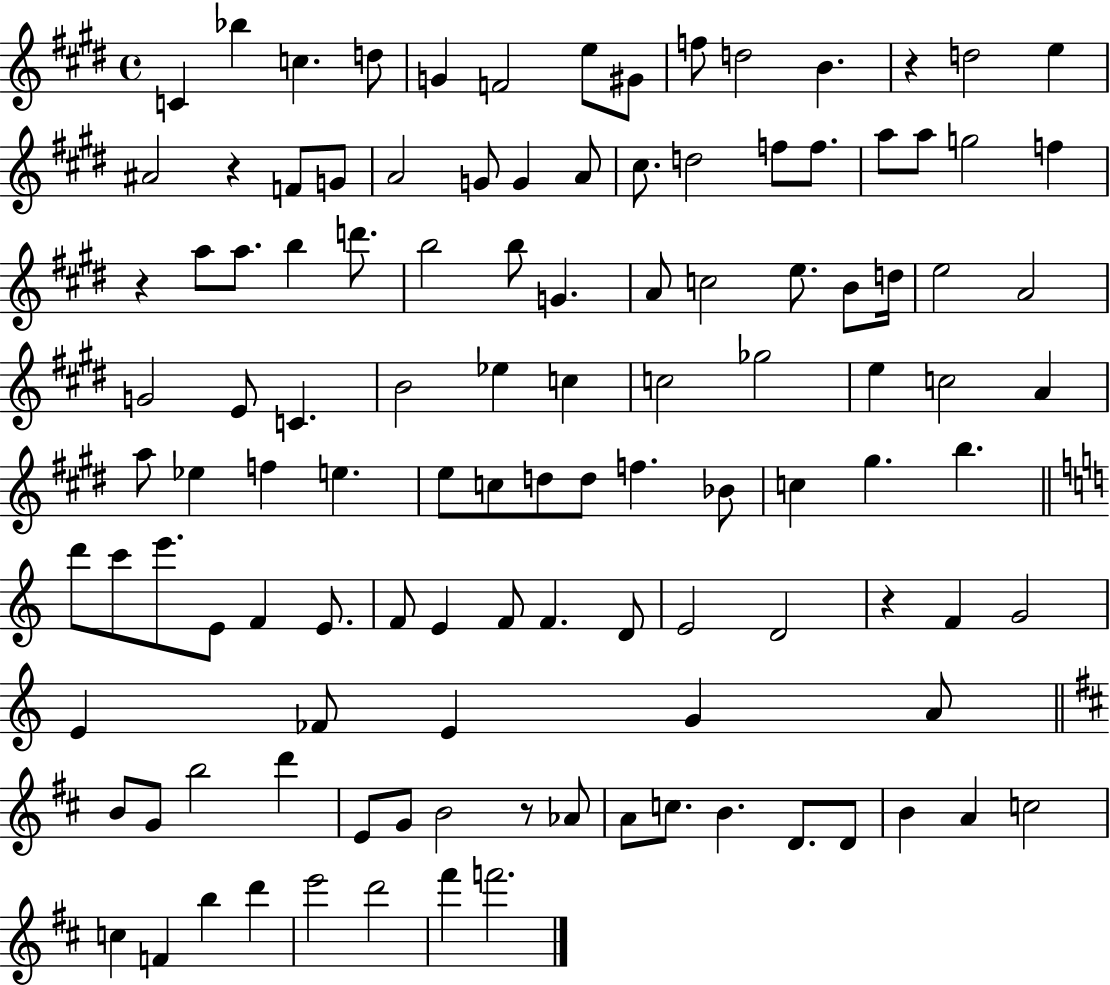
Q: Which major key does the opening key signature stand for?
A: E major